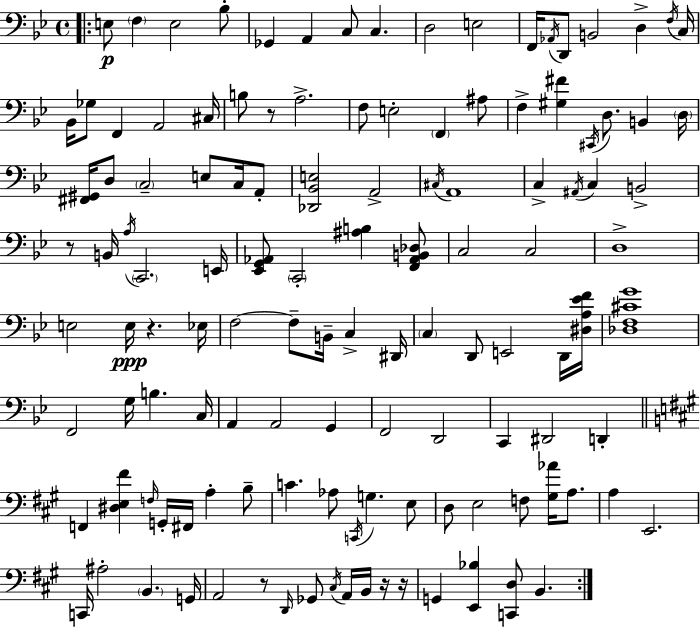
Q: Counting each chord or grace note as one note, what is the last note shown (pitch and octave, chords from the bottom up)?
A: B2